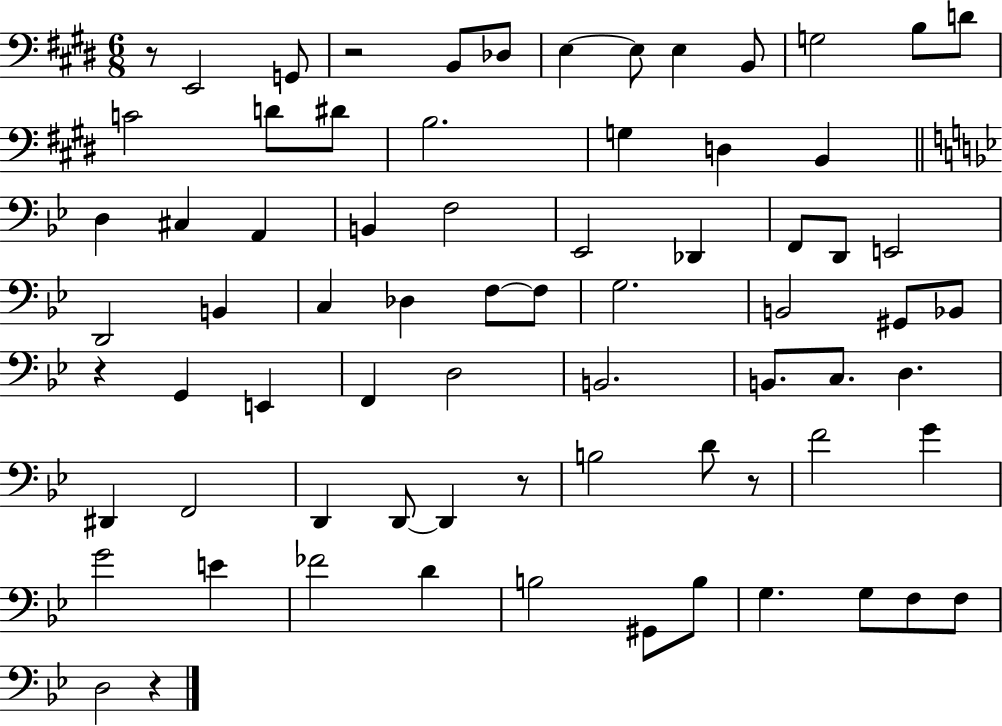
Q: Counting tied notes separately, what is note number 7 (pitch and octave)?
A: E3